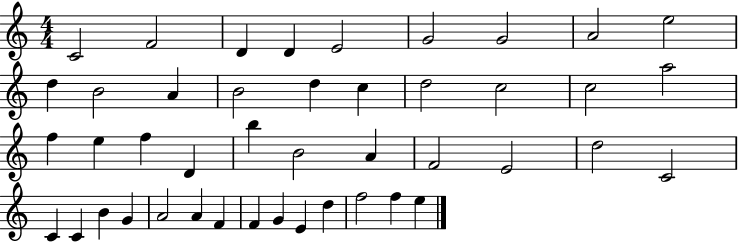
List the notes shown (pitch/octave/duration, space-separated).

C4/h F4/h D4/q D4/q E4/h G4/h G4/h A4/h E5/h D5/q B4/h A4/q B4/h D5/q C5/q D5/h C5/h C5/h A5/h F5/q E5/q F5/q D4/q B5/q B4/h A4/q F4/h E4/h D5/h C4/h C4/q C4/q B4/q G4/q A4/h A4/q F4/q F4/q G4/q E4/q D5/q F5/h F5/q E5/q